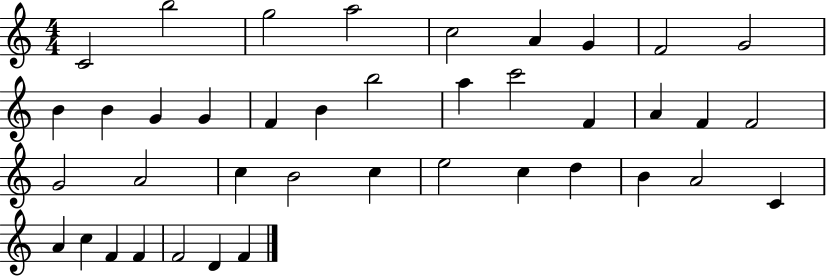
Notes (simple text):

C4/h B5/h G5/h A5/h C5/h A4/q G4/q F4/h G4/h B4/q B4/q G4/q G4/q F4/q B4/q B5/h A5/q C6/h F4/q A4/q F4/q F4/h G4/h A4/h C5/q B4/h C5/q E5/h C5/q D5/q B4/q A4/h C4/q A4/q C5/q F4/q F4/q F4/h D4/q F4/q